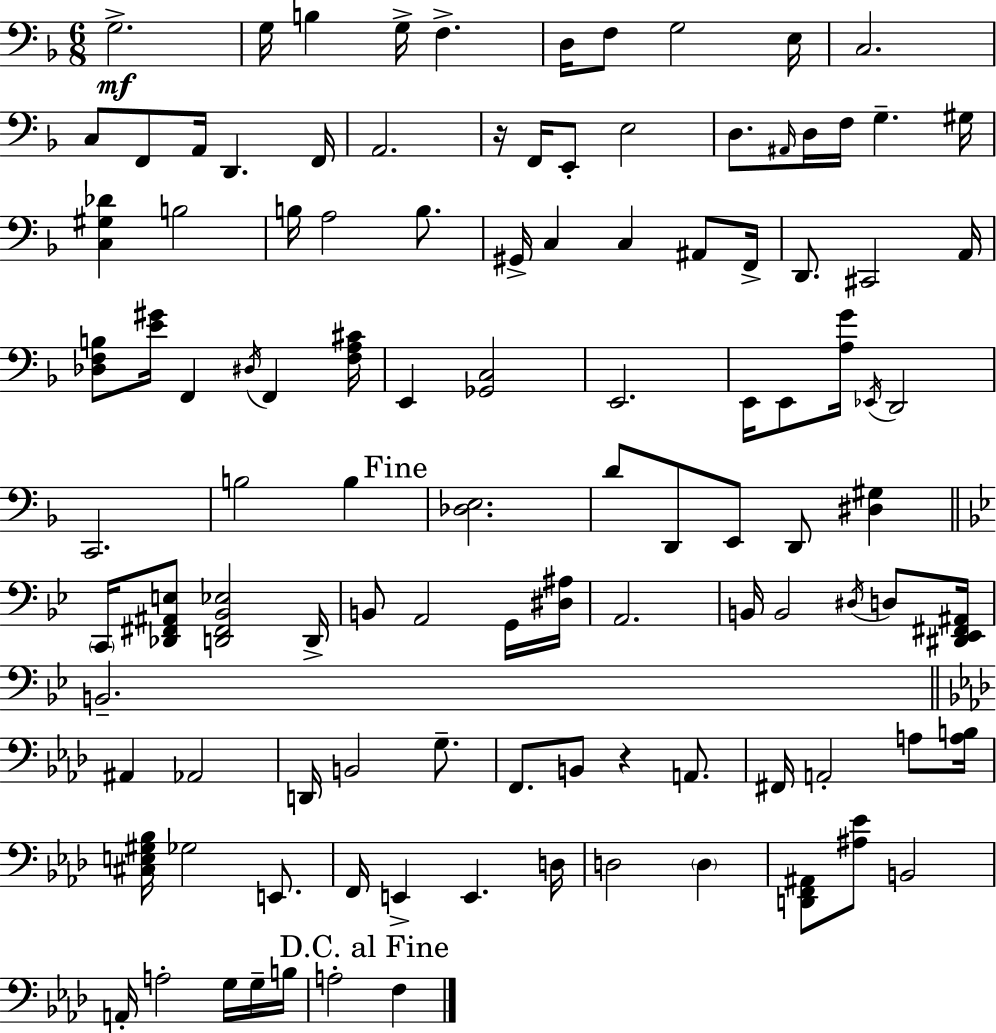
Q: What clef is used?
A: bass